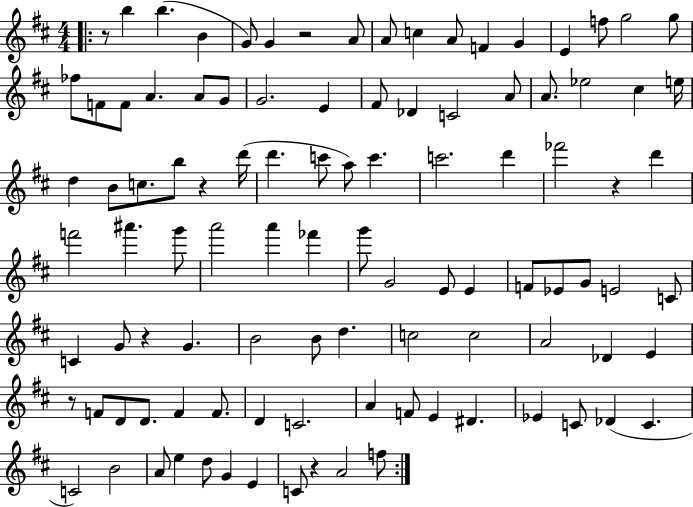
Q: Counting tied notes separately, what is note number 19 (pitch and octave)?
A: A4